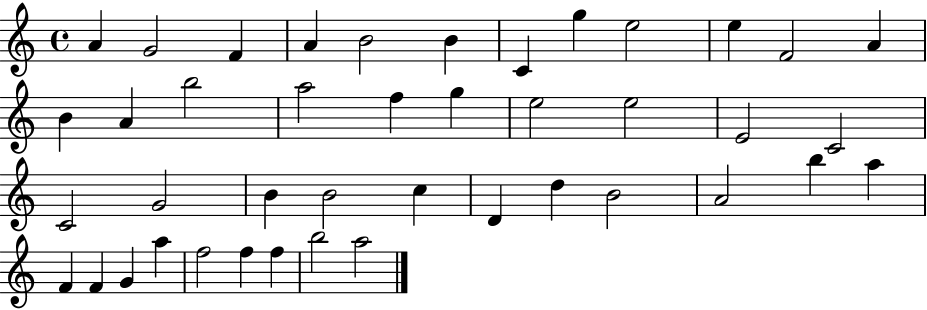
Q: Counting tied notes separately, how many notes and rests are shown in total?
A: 42